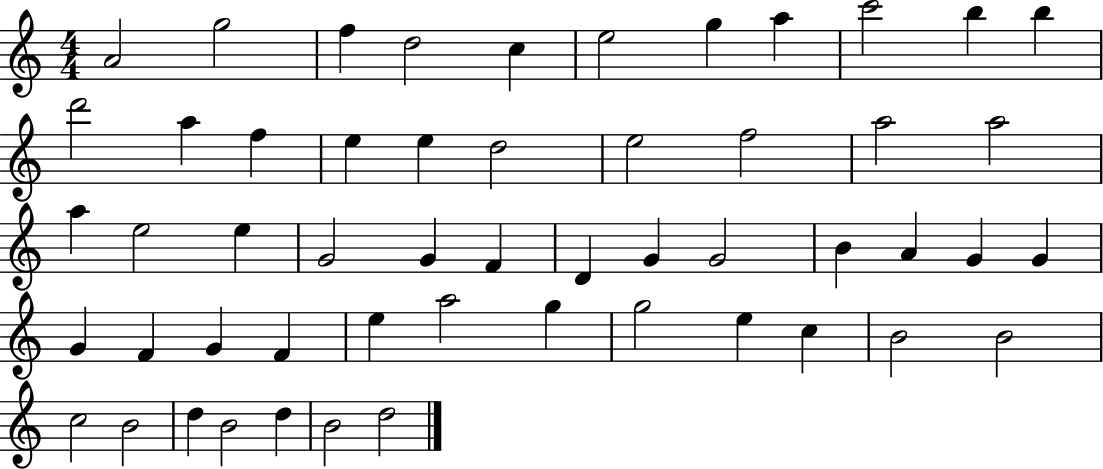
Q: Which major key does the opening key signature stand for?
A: C major